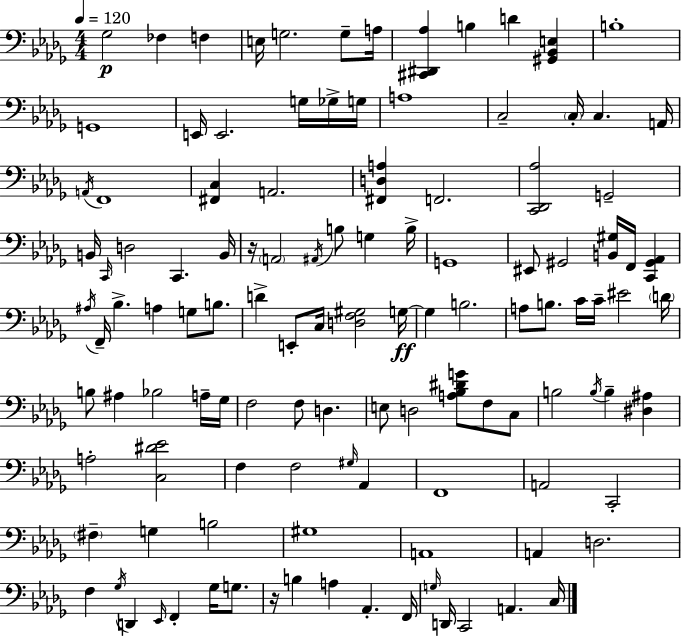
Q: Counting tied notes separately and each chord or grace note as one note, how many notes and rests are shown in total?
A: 117